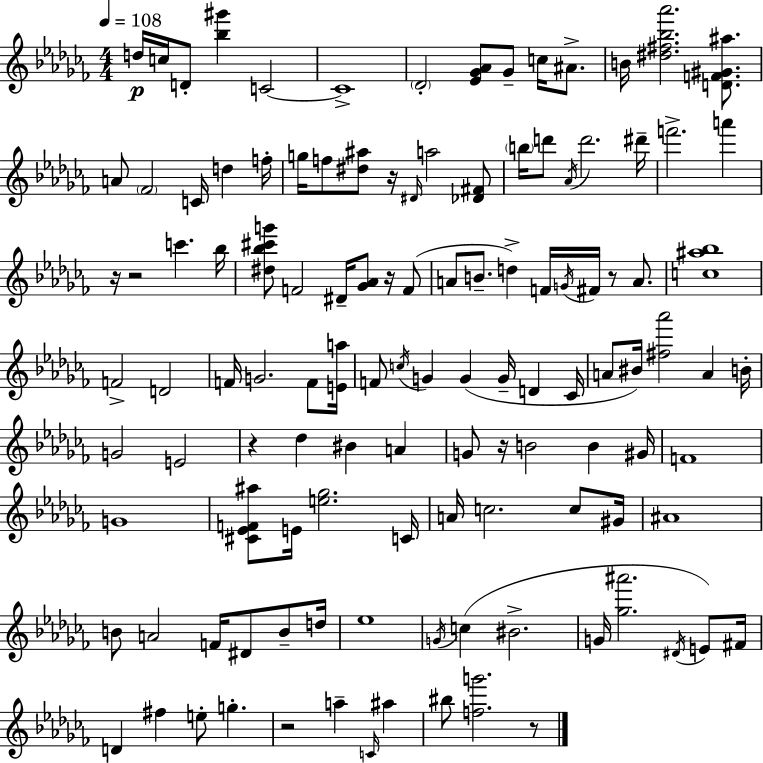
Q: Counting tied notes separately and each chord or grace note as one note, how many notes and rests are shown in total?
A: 118